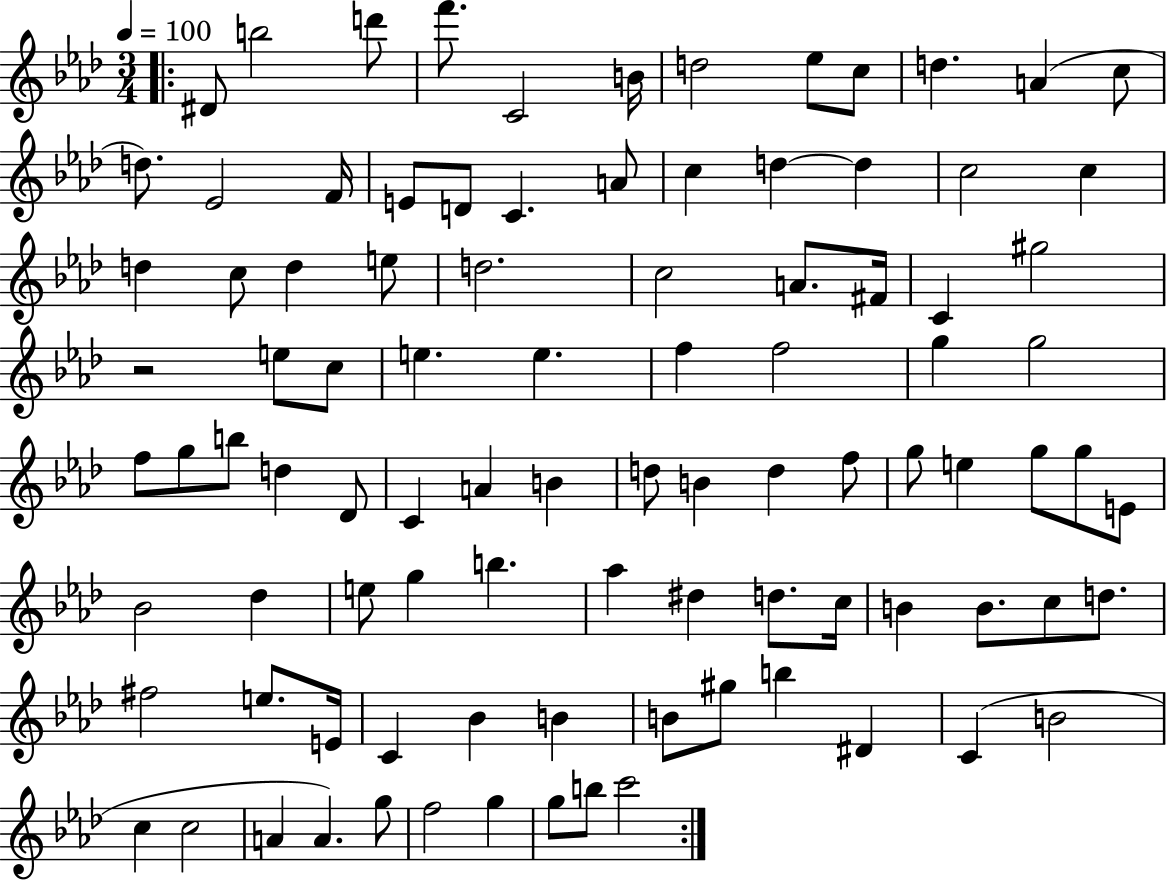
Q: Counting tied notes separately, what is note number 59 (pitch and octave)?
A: E4